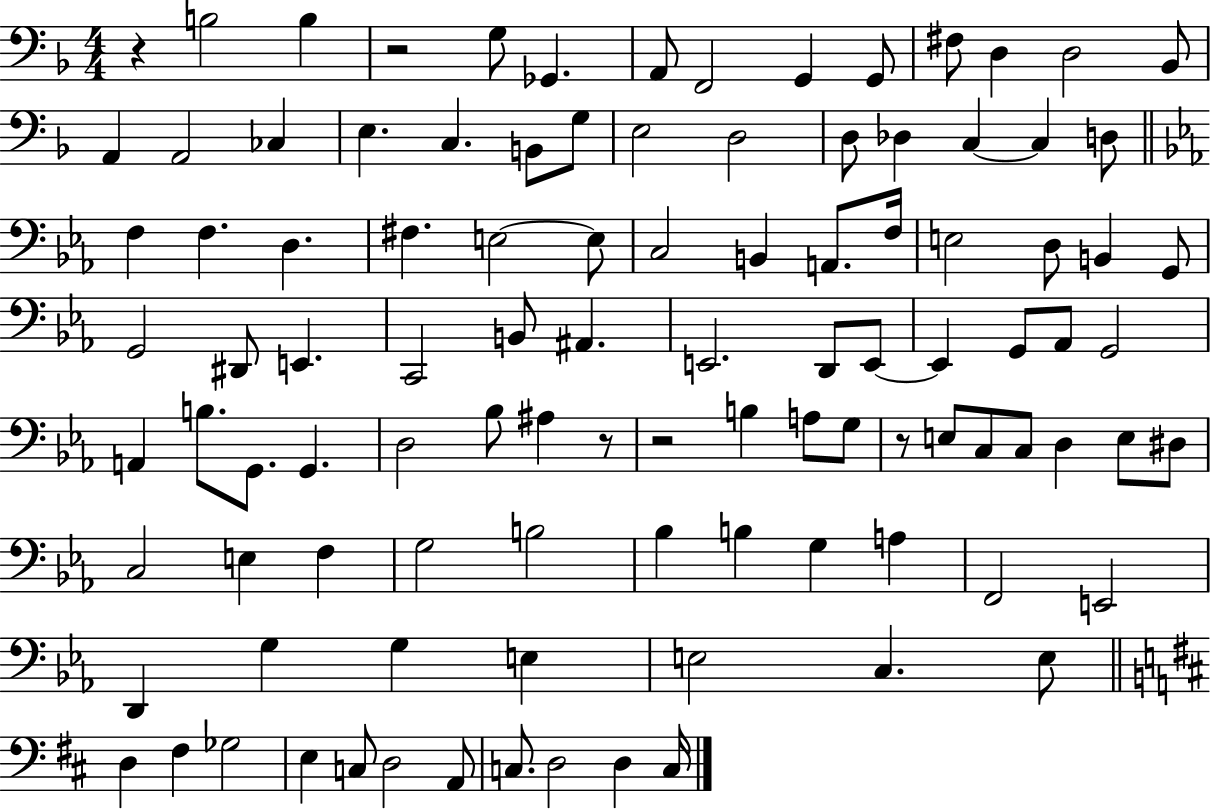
R/q B3/h B3/q R/h G3/e Gb2/q. A2/e F2/h G2/q G2/e F#3/e D3/q D3/h Bb2/e A2/q A2/h Cb3/q E3/q. C3/q. B2/e G3/e E3/h D3/h D3/e Db3/q C3/q C3/q D3/e F3/q F3/q. D3/q. F#3/q. E3/h E3/e C3/h B2/q A2/e. F3/s E3/h D3/e B2/q G2/e G2/h D#2/e E2/q. C2/h B2/e A#2/q. E2/h. D2/e E2/e E2/q G2/e Ab2/e G2/h A2/q B3/e. G2/e. G2/q. D3/h Bb3/e A#3/q R/e R/h B3/q A3/e G3/e R/e E3/e C3/e C3/e D3/q E3/e D#3/e C3/h E3/q F3/q G3/h B3/h Bb3/q B3/q G3/q A3/q F2/h E2/h D2/q G3/q G3/q E3/q E3/h C3/q. E3/e D3/q F#3/q Gb3/h E3/q C3/e D3/h A2/e C3/e. D3/h D3/q C3/s